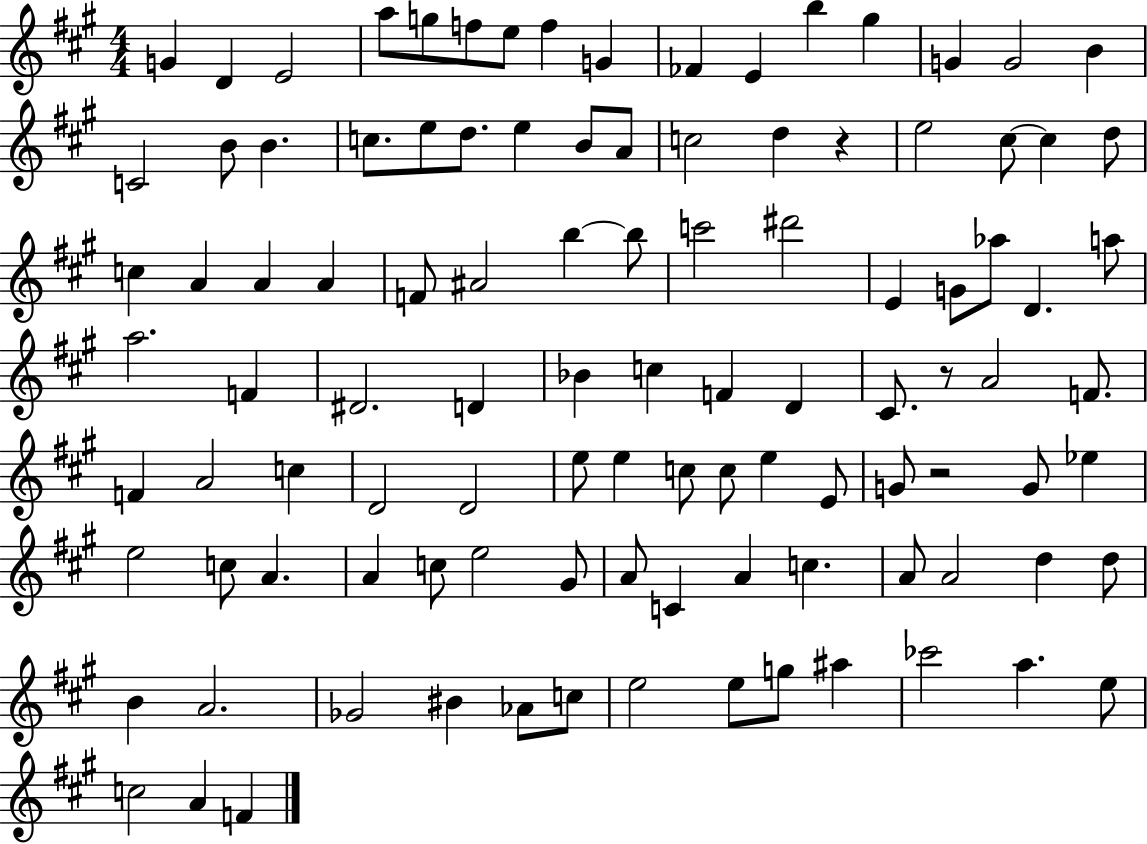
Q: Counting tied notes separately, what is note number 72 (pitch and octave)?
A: E5